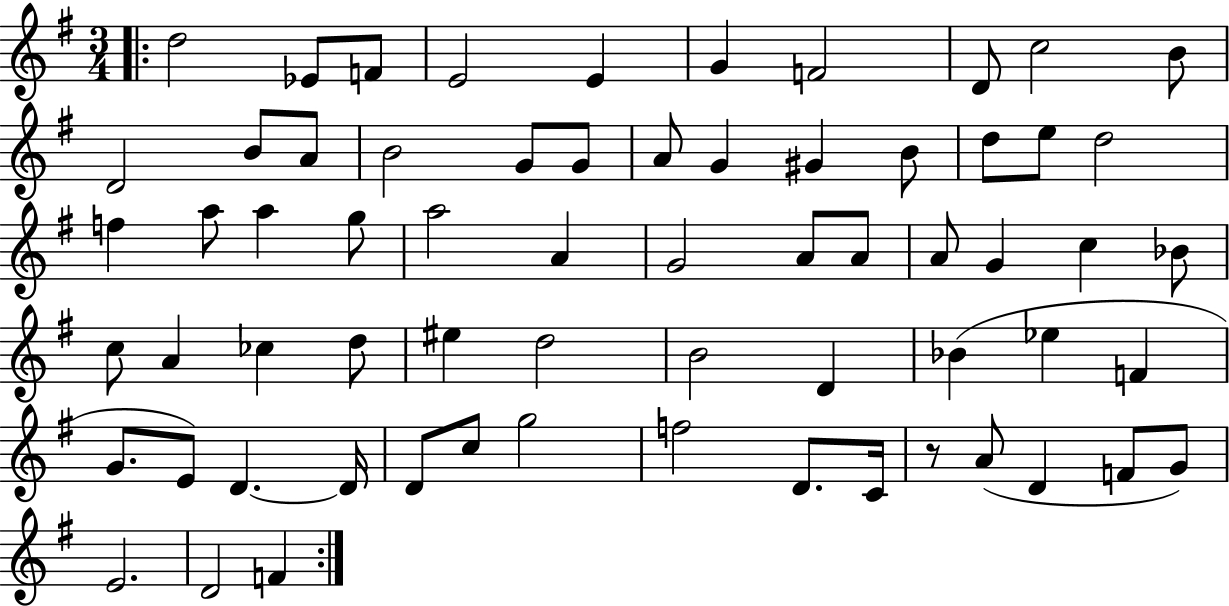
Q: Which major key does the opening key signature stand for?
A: G major